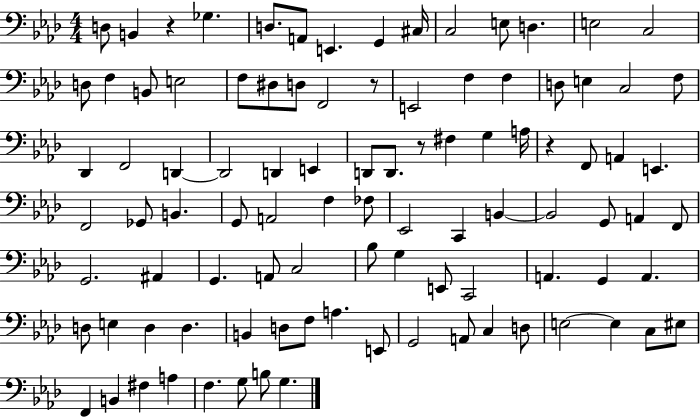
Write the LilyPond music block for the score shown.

{
  \clef bass
  \numericTimeSignature
  \time 4/4
  \key aes \major
  d8 b,4 r4 ges4. | d8. a,8 e,4. g,4 cis16 | c2 e8 d4. | e2 c2 | \break d8 f4 b,8 e2 | f8 dis8 d8 f,2 r8 | e,2 f4 f4 | d8 e4 c2 f8 | \break des,4 f,2 d,4~ | d,2 d,4 e,4 | d,8 d,8. r8 fis4 g4 a16 | r4 f,8 a,4 e,4. | \break f,2 ges,8 b,4. | g,8 a,2 f4 fes8 | ees,2 c,4 b,4~ | b,2 g,8 a,4 f,8 | \break g,2. ais,4 | g,4. a,8 c2 | bes8 g4 e,8 c,2 | a,4. g,4 a,4. | \break d8 e4 d4 d4. | b,4 d8 f8 a4. e,8 | g,2 a,8 c4 d8 | e2~ e4 c8 eis8 | \break f,4 b,4 fis4 a4 | f4. g8 b8 g4. | \bar "|."
}